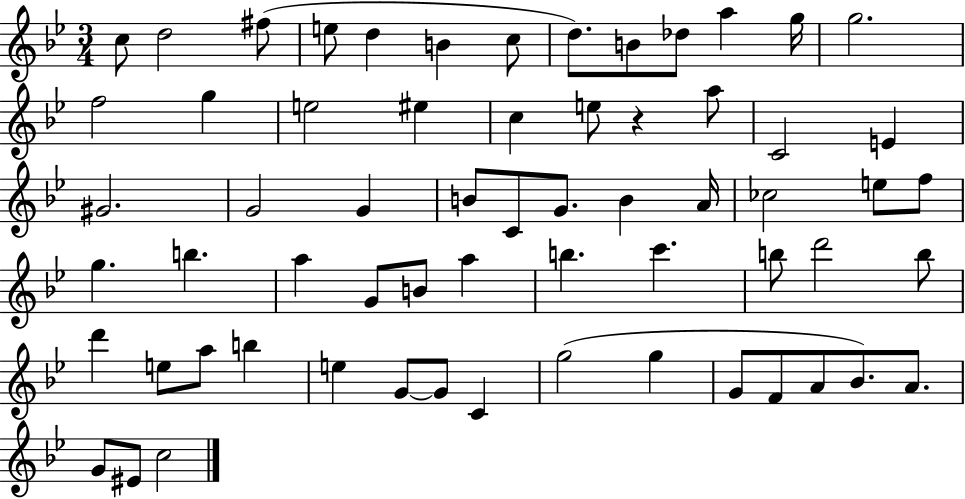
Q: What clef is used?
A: treble